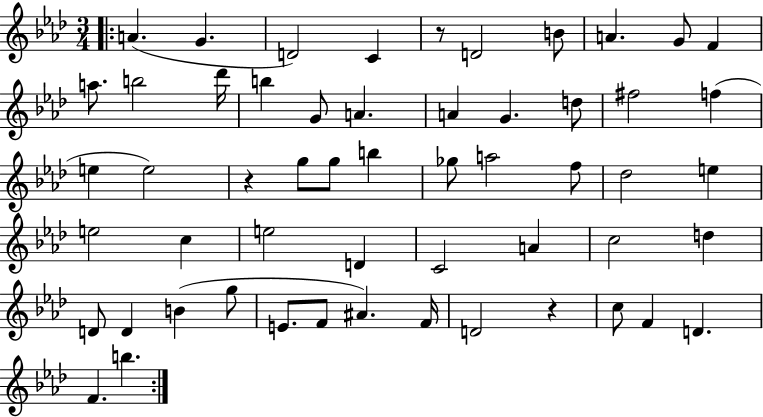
A4/q. G4/q. D4/h C4/q R/e D4/h B4/e A4/q. G4/e F4/q A5/e. B5/h Db6/s B5/q G4/e A4/q. A4/q G4/q. D5/e F#5/h F5/q E5/q E5/h R/q G5/e G5/e B5/q Gb5/e A5/h F5/e Db5/h E5/q E5/h C5/q E5/h D4/q C4/h A4/q C5/h D5/q D4/e D4/q B4/q G5/e E4/e. F4/e A#4/q. F4/s D4/h R/q C5/e F4/q D4/q. F4/q. B5/q.